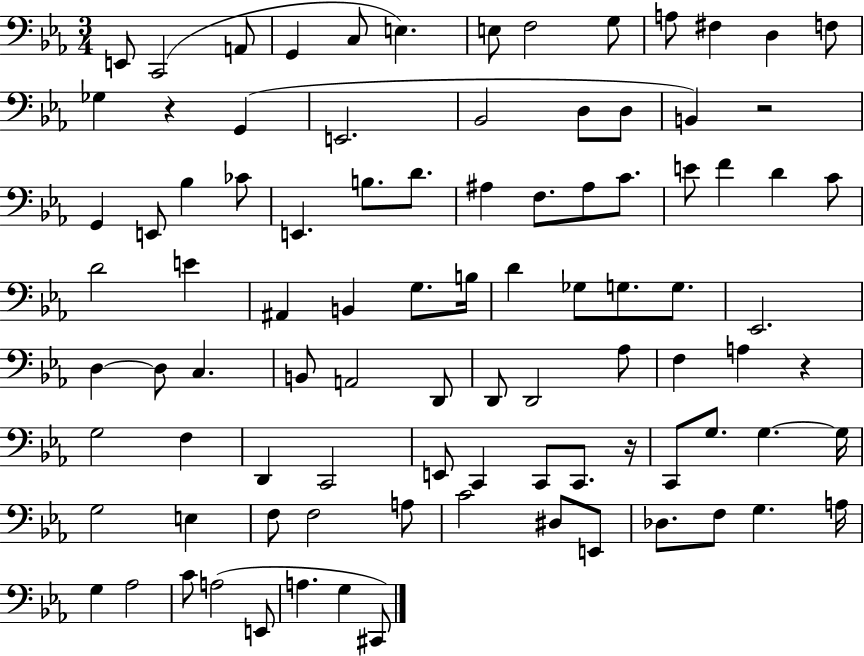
E2/e C2/h A2/e G2/q C3/e E3/q. E3/e F3/h G3/e A3/e F#3/q D3/q F3/e Gb3/q R/q G2/q E2/h. Bb2/h D3/e D3/e B2/q R/h G2/q E2/e Bb3/q Cb4/e E2/q. B3/e. D4/e. A#3/q F3/e. A#3/e C4/e. E4/e F4/q D4/q C4/e D4/h E4/q A#2/q B2/q G3/e. B3/s D4/q Gb3/e G3/e. G3/e. Eb2/h. D3/q D3/e C3/q. B2/e A2/h D2/e D2/e D2/h Ab3/e F3/q A3/q R/q G3/h F3/q D2/q C2/h E2/e C2/q C2/e C2/e. R/s C2/e G3/e. G3/q. G3/s G3/h E3/q F3/e F3/h A3/e C4/h D#3/e E2/e Db3/e. F3/e G3/q. A3/s G3/q Ab3/h C4/e A3/h E2/e A3/q. G3/q C#2/e